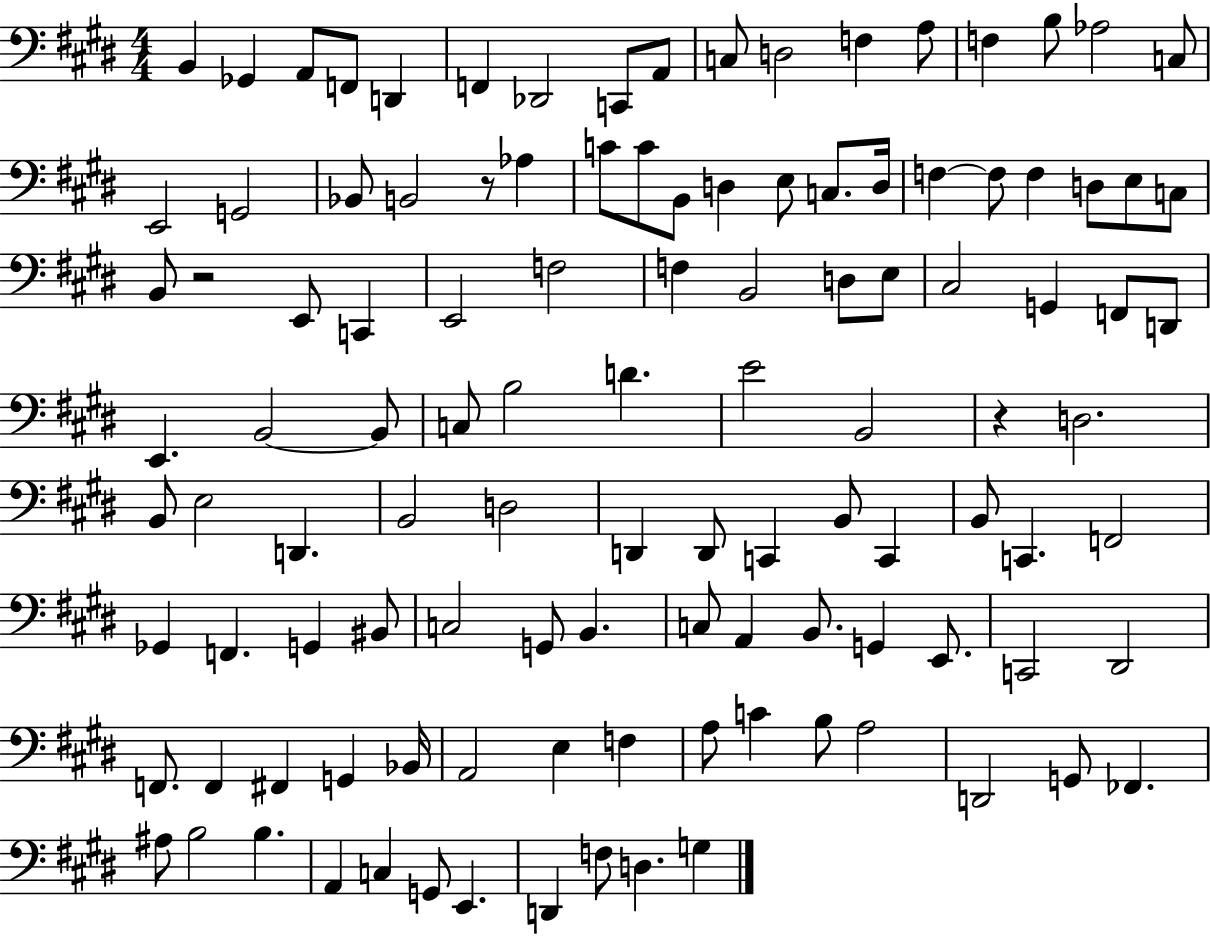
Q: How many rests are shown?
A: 3